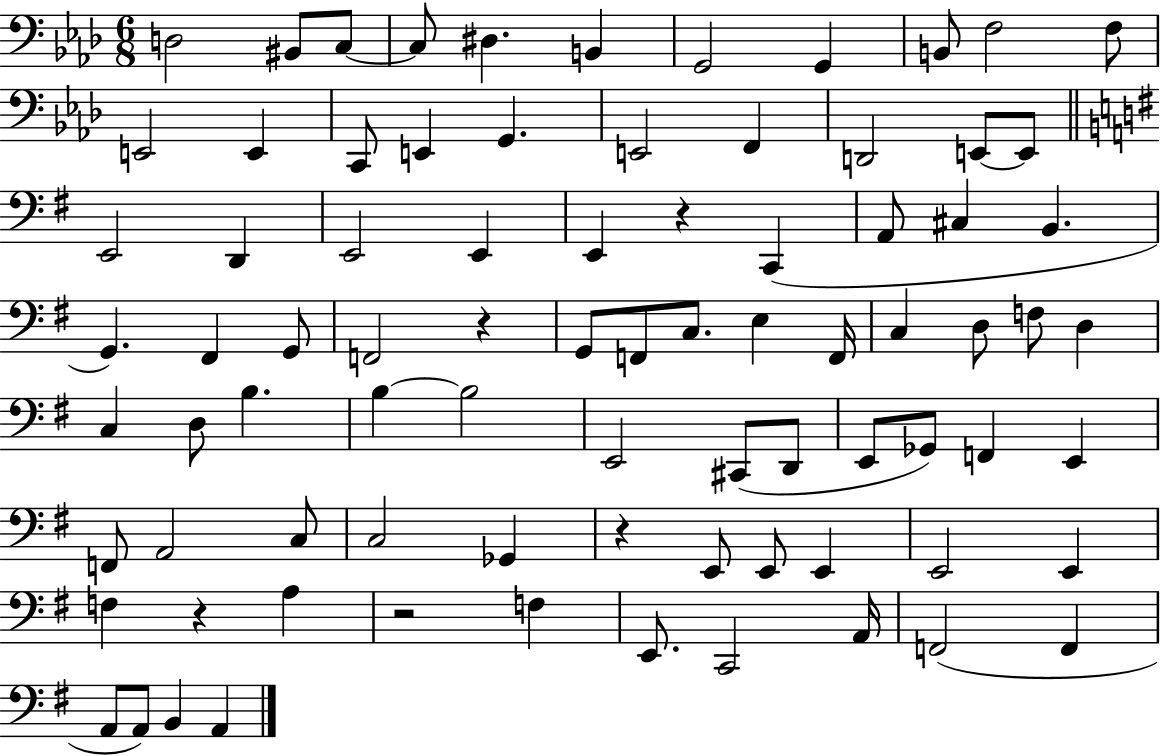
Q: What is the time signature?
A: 6/8